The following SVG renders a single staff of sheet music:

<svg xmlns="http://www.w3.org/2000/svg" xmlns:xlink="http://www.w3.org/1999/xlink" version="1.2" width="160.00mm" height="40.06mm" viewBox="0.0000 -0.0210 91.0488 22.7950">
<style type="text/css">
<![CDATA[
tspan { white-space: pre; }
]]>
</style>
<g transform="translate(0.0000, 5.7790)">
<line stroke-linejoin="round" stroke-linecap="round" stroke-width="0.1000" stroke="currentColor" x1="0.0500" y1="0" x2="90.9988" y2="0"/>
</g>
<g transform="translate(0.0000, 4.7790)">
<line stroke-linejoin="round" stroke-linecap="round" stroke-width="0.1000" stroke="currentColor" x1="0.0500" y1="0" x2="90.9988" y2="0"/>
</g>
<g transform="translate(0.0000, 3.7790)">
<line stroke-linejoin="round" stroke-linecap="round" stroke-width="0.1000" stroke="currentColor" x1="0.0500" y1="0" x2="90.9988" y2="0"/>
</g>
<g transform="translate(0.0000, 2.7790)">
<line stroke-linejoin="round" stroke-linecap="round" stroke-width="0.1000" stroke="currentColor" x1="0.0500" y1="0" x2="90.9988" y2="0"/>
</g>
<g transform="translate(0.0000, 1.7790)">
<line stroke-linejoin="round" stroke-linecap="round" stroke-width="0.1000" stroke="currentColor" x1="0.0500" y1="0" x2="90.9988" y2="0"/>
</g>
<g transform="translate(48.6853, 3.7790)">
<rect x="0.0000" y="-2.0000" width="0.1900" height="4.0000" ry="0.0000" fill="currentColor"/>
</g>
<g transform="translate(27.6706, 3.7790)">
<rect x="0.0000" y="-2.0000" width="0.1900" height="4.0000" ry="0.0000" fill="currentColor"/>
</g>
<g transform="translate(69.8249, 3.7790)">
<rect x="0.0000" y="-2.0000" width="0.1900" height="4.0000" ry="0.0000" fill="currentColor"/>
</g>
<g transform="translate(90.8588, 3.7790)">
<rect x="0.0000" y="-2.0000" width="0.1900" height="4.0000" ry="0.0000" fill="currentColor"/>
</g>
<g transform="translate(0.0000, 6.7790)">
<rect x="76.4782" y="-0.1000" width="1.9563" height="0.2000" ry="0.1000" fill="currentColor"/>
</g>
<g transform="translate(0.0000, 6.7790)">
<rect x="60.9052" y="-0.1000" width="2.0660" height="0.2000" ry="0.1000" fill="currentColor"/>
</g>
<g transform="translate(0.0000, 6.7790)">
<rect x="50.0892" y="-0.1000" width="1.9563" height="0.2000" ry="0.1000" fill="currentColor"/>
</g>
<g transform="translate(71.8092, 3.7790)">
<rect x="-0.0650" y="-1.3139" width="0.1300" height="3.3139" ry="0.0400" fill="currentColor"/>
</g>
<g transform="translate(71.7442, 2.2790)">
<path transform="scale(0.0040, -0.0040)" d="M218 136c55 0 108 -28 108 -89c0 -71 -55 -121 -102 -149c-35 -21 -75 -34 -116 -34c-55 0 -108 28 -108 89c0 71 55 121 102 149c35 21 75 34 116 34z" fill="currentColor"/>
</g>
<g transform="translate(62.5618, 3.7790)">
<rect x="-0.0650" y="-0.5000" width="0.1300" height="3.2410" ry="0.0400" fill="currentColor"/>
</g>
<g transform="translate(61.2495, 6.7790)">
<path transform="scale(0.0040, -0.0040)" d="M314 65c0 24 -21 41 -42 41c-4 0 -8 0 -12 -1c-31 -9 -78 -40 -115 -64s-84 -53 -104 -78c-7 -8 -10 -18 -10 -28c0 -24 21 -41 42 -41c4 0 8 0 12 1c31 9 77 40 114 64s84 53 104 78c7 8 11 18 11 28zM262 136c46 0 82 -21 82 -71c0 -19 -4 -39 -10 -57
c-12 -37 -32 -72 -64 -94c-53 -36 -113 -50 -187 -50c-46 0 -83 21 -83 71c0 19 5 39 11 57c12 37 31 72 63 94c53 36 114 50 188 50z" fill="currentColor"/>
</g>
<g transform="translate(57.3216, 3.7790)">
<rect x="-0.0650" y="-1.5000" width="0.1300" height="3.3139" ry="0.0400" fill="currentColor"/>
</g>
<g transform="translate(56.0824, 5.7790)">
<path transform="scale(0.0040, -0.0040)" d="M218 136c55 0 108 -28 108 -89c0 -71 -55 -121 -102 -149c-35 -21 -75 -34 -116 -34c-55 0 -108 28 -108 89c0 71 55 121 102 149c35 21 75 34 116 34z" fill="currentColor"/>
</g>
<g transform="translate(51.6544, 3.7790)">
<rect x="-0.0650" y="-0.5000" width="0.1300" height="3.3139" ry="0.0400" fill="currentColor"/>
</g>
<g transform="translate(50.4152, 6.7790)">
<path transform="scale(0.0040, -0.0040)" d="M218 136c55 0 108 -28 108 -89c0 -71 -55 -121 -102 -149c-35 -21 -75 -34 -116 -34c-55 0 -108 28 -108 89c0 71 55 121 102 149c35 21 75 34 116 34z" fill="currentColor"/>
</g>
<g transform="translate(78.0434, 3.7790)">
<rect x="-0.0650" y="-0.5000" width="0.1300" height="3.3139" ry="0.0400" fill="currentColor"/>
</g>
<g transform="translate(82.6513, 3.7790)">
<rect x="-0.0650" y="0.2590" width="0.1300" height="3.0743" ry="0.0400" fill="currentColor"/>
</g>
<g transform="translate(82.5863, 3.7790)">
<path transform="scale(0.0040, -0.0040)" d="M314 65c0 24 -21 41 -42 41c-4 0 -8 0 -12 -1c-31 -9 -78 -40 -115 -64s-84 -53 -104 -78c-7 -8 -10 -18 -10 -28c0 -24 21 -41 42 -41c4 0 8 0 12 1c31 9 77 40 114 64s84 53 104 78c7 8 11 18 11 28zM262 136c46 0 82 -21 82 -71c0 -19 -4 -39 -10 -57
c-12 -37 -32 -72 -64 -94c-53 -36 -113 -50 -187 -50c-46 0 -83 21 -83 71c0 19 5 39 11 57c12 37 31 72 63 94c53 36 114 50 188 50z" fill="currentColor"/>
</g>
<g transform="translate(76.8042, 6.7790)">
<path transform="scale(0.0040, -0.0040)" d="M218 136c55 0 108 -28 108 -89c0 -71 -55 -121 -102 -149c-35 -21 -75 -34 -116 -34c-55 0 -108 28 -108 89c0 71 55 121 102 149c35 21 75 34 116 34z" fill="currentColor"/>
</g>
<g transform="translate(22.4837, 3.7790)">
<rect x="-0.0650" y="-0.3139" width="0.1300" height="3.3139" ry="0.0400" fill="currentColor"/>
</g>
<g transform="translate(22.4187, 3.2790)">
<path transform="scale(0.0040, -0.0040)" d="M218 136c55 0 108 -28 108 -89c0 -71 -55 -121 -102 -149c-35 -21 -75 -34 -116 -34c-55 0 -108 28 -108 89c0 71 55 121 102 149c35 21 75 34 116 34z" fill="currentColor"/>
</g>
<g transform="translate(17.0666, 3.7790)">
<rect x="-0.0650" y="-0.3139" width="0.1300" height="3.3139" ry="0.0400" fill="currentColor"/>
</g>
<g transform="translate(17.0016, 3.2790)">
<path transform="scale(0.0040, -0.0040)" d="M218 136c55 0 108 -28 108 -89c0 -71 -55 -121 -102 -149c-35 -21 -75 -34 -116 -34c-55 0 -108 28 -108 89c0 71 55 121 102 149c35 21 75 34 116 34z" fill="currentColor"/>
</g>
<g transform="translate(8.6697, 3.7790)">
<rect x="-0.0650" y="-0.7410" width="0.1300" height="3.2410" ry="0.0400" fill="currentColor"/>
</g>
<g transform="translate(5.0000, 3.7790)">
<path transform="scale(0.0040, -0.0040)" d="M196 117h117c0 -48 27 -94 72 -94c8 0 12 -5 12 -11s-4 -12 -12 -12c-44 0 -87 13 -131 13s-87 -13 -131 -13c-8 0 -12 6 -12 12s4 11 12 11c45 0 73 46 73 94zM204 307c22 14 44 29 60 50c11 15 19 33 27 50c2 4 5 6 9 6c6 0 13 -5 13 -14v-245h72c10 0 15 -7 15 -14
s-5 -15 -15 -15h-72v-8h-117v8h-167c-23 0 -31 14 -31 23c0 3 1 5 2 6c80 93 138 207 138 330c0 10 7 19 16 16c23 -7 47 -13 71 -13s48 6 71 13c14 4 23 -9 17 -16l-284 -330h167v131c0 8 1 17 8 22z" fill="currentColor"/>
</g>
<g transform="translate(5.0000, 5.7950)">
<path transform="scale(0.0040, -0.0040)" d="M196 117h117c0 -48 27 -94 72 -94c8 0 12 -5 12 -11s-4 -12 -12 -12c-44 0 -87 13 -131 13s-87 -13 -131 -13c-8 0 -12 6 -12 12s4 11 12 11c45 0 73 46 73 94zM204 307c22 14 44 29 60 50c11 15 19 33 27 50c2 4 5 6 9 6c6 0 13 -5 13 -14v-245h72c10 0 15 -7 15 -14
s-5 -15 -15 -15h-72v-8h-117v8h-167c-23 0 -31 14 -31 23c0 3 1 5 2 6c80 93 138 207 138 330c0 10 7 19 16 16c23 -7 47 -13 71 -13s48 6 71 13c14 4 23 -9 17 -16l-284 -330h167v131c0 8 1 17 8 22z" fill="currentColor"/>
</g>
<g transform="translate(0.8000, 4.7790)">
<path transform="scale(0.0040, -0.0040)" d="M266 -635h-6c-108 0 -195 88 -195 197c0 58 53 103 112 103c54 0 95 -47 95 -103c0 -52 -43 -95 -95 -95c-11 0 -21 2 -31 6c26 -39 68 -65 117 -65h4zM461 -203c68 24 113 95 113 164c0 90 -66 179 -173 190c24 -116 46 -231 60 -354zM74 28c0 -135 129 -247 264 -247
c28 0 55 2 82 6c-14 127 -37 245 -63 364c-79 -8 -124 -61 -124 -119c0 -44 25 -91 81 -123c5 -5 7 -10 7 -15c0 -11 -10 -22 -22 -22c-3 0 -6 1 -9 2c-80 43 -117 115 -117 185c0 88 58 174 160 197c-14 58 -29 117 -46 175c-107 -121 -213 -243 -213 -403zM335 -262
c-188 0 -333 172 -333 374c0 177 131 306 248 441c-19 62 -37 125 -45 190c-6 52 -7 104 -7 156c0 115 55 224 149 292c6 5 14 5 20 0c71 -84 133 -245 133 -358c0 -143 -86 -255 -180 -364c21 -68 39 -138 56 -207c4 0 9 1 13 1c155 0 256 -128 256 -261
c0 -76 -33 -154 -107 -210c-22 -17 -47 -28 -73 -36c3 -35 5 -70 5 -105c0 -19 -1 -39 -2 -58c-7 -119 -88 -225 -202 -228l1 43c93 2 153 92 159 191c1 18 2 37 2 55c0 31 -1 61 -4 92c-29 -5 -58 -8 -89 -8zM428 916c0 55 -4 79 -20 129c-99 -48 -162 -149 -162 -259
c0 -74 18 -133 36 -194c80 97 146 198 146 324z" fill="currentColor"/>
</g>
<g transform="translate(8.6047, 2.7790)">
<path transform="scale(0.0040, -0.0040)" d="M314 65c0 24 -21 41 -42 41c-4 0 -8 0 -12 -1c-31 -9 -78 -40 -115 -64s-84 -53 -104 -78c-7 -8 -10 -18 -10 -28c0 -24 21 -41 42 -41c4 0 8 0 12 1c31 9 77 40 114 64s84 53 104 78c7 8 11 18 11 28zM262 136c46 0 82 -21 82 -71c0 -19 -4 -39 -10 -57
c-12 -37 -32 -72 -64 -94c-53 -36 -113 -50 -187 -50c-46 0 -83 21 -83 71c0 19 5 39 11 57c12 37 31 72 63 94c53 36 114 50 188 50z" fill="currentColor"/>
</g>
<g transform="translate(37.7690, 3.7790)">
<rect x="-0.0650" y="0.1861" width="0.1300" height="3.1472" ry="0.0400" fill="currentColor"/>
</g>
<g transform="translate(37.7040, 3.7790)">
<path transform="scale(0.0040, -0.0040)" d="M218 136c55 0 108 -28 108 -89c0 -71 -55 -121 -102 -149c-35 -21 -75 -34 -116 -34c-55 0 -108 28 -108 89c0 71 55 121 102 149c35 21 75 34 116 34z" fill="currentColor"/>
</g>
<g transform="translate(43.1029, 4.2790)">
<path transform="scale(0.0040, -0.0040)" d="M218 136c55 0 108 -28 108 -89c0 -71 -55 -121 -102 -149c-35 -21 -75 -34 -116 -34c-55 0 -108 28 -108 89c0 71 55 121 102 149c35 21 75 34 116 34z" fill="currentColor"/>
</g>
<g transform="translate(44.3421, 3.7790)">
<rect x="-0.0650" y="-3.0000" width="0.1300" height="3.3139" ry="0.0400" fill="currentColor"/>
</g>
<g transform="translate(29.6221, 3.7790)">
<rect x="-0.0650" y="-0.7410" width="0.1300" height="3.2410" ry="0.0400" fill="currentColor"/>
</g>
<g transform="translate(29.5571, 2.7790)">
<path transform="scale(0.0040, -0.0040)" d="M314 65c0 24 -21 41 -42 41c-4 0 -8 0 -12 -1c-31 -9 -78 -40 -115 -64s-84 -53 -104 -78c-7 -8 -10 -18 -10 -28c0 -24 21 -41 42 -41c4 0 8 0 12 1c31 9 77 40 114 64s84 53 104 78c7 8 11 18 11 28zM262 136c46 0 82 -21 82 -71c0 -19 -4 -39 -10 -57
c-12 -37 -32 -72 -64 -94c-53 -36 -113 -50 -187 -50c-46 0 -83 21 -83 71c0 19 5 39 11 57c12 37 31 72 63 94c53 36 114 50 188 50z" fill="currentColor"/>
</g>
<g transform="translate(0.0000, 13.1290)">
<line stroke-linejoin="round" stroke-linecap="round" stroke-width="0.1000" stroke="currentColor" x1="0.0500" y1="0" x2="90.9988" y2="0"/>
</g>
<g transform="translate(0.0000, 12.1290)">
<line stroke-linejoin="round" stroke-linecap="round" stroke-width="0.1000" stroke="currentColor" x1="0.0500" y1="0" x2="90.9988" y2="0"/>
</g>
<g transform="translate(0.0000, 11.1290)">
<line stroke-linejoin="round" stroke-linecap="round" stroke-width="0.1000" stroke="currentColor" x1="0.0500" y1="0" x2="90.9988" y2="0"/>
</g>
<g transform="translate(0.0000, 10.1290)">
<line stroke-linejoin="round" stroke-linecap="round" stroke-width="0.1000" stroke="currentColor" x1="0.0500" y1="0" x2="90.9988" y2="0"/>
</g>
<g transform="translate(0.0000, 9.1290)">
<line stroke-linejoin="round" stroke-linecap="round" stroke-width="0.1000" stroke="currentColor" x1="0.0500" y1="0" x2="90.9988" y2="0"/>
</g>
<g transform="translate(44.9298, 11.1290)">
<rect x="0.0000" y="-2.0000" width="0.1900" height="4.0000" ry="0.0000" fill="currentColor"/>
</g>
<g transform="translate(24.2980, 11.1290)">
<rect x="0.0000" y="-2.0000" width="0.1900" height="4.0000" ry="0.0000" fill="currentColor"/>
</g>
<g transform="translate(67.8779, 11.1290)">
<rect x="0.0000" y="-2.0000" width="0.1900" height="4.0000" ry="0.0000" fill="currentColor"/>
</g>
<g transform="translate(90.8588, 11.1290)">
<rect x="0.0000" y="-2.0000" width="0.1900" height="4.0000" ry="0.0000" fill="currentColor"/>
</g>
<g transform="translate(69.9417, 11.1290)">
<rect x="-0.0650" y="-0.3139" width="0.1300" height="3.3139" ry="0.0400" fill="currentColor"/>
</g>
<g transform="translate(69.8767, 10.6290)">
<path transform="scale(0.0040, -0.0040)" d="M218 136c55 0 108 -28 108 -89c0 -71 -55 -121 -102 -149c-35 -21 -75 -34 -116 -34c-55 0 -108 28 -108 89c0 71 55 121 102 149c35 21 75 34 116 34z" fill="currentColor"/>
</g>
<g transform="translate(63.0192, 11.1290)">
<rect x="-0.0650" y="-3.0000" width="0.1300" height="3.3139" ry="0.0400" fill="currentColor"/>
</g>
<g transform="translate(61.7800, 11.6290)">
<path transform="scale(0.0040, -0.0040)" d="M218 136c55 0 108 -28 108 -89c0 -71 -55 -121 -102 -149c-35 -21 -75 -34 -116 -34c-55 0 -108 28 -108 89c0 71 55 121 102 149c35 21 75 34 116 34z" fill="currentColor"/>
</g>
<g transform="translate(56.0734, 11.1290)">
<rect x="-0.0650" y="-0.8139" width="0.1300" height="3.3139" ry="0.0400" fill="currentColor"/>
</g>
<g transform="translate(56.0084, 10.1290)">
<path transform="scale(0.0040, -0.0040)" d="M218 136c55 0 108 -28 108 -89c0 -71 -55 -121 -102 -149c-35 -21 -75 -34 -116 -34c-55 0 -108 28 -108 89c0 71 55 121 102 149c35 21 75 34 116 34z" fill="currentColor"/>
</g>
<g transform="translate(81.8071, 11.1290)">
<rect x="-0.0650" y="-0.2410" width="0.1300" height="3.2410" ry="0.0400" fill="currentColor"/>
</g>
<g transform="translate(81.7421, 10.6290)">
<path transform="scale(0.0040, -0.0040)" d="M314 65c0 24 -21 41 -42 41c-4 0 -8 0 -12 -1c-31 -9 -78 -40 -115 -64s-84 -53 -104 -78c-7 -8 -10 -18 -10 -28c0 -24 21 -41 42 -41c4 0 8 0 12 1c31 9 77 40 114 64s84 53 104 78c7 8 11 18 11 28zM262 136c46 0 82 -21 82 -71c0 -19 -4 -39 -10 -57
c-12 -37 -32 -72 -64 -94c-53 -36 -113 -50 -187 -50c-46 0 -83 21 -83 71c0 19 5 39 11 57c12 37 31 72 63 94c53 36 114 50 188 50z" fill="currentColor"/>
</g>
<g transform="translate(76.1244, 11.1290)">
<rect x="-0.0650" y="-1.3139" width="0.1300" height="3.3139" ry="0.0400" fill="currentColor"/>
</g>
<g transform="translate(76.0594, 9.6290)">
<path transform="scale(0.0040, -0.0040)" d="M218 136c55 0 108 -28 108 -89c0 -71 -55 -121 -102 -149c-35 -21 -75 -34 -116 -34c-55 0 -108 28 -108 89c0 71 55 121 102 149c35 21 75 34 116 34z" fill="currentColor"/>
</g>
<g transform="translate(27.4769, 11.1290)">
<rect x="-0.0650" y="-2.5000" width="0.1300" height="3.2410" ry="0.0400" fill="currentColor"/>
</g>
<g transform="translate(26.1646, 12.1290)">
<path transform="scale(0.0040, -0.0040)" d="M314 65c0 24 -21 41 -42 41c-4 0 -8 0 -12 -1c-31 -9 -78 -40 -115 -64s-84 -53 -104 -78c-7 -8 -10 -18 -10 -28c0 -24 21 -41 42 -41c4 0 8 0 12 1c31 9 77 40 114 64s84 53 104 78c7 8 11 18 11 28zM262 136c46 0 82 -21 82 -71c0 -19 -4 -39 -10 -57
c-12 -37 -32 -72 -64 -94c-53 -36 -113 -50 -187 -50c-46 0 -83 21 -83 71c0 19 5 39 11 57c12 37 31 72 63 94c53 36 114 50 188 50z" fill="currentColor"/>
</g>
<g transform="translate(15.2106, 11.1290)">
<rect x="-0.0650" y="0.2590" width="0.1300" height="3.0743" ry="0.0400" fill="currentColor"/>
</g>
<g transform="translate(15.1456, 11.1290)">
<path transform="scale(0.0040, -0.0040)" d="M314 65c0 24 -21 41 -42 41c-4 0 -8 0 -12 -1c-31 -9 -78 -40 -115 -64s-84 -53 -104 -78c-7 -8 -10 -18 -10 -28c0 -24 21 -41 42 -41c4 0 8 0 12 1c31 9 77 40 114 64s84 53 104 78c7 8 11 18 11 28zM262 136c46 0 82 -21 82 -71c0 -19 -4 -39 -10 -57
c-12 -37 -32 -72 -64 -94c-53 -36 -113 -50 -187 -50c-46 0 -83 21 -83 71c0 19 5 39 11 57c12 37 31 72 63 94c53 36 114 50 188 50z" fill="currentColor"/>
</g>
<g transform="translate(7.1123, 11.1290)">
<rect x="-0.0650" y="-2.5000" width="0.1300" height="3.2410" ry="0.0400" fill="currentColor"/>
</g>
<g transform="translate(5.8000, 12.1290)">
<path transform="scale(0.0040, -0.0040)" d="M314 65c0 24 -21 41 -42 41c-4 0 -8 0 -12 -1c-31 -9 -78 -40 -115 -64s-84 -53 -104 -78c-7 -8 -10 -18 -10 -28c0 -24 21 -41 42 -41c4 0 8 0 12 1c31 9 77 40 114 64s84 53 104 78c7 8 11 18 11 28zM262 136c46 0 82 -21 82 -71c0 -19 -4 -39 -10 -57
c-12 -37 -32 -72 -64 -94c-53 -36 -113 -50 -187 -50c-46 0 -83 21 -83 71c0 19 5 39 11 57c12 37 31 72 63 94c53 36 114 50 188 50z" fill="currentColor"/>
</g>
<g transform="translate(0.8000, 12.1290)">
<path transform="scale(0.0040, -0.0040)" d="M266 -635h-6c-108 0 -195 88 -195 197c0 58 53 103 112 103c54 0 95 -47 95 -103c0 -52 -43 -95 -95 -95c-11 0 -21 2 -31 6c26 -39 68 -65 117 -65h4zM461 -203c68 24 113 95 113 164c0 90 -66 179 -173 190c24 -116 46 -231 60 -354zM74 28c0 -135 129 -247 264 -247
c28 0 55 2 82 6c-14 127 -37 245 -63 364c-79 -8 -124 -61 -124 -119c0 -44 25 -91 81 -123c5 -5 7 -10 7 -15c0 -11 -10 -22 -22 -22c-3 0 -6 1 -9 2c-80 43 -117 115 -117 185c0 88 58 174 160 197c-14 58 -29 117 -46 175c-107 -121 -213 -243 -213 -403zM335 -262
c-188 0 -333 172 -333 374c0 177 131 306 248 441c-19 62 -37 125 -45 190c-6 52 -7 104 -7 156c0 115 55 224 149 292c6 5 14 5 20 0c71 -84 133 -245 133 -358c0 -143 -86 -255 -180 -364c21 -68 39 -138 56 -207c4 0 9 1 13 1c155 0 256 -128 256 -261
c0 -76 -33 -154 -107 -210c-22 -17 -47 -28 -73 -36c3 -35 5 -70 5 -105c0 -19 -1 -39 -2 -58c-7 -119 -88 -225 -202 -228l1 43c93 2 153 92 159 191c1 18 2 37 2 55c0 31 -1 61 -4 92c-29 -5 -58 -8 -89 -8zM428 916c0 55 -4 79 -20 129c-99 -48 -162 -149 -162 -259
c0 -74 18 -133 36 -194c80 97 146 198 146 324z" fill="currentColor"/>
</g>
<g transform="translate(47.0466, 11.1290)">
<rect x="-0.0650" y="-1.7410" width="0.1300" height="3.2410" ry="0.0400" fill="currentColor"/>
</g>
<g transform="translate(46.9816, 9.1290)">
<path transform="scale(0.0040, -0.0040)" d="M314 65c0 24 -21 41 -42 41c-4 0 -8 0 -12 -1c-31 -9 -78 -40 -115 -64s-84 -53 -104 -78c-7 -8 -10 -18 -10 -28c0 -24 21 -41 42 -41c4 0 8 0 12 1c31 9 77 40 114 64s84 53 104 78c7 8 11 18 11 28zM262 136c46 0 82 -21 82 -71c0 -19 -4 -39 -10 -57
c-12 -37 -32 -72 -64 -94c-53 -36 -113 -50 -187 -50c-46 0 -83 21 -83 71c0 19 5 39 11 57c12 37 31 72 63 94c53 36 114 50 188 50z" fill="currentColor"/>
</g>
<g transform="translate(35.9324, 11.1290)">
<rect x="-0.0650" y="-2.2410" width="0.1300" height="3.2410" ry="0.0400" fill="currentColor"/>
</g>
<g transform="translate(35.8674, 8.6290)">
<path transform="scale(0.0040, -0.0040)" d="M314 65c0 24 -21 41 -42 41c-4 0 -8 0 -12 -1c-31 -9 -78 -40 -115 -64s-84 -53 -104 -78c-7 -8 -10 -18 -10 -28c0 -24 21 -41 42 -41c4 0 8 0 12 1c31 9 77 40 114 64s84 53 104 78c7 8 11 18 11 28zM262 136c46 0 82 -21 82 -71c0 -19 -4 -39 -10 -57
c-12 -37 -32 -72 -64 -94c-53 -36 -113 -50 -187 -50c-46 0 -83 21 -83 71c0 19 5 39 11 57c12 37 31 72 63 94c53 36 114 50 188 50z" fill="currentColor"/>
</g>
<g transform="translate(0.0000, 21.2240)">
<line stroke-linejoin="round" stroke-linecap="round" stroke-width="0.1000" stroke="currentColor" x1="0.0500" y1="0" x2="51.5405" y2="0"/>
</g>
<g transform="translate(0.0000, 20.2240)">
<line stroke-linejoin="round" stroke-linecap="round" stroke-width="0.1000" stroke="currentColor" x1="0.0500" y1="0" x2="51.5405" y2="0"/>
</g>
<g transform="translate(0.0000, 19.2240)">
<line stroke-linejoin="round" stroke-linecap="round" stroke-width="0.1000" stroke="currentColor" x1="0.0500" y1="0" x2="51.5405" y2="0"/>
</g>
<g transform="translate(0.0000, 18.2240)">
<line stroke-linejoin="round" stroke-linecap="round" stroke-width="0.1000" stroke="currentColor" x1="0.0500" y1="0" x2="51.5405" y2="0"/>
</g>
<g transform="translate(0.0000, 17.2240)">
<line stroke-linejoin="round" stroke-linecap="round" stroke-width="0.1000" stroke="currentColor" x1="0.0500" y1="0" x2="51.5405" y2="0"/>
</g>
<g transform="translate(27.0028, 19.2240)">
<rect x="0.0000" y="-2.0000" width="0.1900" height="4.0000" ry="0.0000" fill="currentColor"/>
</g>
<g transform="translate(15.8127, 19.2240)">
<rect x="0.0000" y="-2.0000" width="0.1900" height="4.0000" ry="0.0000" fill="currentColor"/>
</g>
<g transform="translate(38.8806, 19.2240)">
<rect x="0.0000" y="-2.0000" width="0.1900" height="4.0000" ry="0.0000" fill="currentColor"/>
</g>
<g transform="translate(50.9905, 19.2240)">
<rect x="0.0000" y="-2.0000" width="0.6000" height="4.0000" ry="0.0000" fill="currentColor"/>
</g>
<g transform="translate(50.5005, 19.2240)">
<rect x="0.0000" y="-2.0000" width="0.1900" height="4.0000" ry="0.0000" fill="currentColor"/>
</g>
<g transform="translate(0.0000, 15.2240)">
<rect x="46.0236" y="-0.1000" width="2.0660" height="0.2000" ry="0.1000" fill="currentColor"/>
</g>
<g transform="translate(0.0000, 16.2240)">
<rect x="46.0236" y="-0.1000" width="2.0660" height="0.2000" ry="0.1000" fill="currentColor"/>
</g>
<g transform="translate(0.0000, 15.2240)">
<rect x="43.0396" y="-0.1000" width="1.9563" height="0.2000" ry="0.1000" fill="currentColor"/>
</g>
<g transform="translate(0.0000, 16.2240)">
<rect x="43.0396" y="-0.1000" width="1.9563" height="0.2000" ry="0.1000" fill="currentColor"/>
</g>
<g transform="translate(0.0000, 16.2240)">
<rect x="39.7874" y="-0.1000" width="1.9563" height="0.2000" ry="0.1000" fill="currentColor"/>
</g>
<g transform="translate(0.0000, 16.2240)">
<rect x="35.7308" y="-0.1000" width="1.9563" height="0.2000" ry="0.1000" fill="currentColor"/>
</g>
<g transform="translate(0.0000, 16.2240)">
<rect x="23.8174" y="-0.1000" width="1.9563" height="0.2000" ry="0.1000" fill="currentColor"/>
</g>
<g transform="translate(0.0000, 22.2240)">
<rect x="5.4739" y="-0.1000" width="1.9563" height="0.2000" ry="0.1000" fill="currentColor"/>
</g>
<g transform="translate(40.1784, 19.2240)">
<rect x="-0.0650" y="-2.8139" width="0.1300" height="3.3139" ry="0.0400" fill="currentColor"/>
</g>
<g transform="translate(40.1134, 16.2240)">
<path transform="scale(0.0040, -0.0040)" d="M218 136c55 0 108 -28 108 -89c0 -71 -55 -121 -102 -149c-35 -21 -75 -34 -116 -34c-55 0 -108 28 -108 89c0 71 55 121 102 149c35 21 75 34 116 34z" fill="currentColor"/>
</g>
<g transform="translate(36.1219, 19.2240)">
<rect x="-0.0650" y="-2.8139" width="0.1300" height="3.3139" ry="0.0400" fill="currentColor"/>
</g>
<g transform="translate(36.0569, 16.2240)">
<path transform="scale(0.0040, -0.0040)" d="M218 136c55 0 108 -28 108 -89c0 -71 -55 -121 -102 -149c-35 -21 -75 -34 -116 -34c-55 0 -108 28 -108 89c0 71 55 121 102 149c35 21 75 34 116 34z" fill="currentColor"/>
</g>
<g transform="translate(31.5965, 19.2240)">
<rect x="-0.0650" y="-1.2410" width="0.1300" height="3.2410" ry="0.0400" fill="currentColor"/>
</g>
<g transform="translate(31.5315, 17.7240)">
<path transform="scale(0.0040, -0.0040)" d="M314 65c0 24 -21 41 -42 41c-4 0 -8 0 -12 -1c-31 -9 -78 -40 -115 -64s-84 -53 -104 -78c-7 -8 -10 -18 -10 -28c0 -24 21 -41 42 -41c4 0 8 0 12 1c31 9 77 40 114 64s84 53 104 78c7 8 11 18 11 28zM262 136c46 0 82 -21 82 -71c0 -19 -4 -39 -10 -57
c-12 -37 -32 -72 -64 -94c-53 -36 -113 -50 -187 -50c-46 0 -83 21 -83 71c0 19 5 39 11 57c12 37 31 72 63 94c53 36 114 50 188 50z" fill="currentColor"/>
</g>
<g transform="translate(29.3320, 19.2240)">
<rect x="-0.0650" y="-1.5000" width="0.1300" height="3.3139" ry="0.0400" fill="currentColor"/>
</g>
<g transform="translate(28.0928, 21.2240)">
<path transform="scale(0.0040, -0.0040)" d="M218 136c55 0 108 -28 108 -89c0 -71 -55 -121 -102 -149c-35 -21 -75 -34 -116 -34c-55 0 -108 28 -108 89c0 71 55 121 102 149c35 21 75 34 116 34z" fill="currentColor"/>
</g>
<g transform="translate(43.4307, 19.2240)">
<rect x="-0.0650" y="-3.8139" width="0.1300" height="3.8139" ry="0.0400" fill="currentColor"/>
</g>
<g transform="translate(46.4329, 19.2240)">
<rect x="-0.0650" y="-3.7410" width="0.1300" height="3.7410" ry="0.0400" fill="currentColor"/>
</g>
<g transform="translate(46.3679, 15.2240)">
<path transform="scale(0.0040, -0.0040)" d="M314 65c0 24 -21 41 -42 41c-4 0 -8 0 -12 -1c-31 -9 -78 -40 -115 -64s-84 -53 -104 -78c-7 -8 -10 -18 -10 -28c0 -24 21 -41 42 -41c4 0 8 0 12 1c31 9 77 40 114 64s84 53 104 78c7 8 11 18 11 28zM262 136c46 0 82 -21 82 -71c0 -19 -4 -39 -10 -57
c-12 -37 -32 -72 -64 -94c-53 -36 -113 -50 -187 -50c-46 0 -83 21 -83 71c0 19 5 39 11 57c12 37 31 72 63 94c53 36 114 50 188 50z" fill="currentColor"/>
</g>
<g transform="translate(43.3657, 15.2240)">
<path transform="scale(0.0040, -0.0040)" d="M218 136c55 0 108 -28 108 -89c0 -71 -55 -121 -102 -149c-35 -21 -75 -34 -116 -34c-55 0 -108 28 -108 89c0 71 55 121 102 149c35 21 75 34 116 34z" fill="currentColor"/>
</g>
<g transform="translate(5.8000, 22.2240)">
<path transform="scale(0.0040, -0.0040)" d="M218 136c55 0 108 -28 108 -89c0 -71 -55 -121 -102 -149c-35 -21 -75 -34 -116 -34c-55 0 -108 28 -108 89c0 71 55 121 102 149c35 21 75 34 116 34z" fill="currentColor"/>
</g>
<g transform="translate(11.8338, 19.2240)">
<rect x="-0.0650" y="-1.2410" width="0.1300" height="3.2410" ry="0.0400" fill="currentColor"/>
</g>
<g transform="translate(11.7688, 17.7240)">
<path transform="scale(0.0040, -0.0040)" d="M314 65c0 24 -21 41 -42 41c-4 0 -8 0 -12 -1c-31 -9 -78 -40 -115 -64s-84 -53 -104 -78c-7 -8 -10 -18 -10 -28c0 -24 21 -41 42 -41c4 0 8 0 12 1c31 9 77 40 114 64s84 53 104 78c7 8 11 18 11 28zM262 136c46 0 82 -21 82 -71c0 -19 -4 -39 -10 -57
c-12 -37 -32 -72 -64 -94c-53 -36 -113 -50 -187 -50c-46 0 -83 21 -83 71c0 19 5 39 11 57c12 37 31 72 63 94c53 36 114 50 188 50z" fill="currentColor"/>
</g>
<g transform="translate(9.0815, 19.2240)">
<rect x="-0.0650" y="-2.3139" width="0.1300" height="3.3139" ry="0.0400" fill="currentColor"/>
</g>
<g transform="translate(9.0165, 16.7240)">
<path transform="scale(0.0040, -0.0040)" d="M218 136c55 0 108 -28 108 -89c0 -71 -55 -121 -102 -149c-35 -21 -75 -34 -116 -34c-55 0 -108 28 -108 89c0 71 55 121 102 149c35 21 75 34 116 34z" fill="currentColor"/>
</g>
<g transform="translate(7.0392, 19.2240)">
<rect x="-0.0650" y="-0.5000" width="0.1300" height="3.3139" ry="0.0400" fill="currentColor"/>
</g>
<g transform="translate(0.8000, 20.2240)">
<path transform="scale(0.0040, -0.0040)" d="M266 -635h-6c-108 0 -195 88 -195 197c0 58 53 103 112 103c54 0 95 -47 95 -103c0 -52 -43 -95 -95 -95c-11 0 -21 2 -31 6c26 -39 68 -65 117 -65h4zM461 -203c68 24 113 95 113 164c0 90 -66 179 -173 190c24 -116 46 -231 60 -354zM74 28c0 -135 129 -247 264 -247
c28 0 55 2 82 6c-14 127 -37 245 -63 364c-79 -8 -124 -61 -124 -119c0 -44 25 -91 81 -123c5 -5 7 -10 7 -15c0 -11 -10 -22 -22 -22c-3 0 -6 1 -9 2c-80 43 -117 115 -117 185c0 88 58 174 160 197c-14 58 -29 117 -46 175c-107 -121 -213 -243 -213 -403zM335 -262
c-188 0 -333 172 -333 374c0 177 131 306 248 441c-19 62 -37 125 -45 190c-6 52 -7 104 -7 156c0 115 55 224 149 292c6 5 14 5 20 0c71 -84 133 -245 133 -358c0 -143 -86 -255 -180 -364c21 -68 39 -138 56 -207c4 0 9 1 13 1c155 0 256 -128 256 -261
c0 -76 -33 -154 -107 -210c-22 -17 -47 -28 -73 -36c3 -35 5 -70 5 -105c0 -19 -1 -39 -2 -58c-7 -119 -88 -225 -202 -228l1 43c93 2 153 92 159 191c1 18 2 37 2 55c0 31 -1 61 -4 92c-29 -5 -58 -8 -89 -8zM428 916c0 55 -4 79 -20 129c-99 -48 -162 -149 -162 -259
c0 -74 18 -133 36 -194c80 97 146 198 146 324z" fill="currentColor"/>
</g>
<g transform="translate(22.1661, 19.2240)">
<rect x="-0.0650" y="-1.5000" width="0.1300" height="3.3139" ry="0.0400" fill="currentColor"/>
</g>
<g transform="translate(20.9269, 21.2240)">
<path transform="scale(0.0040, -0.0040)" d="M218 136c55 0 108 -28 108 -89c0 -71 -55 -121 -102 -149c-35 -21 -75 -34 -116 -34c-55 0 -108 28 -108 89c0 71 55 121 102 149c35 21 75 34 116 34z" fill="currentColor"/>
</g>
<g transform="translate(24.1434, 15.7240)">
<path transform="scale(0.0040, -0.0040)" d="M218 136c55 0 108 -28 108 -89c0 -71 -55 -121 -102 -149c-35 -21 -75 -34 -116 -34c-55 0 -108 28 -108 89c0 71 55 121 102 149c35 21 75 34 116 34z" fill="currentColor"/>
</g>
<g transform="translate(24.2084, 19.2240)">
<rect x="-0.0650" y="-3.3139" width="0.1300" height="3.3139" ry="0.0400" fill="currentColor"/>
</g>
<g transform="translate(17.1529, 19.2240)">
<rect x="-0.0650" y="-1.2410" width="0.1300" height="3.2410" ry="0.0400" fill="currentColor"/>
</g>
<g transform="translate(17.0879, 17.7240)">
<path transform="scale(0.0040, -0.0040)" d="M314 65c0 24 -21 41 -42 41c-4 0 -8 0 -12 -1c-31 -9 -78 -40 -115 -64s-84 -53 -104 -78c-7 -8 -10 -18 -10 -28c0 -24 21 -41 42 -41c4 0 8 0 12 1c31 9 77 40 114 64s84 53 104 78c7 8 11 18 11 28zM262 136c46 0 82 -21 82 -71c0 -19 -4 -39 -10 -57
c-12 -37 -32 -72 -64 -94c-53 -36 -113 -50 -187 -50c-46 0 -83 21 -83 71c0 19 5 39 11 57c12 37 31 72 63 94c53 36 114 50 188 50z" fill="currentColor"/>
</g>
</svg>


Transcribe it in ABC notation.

X:1
T:
M:4/4
L:1/8
K:C
d4 c2 c2 | d4 B2 A2 | C2 E2 C4 | e2 C2 B4 |
G4 B4 | G4 g4 | f4 d2 A2 | c2 e2 c4 |
C2 g2 e4 | e4 E2 b2 | E2 e4 a2 | a2 c'2 c'4 |]